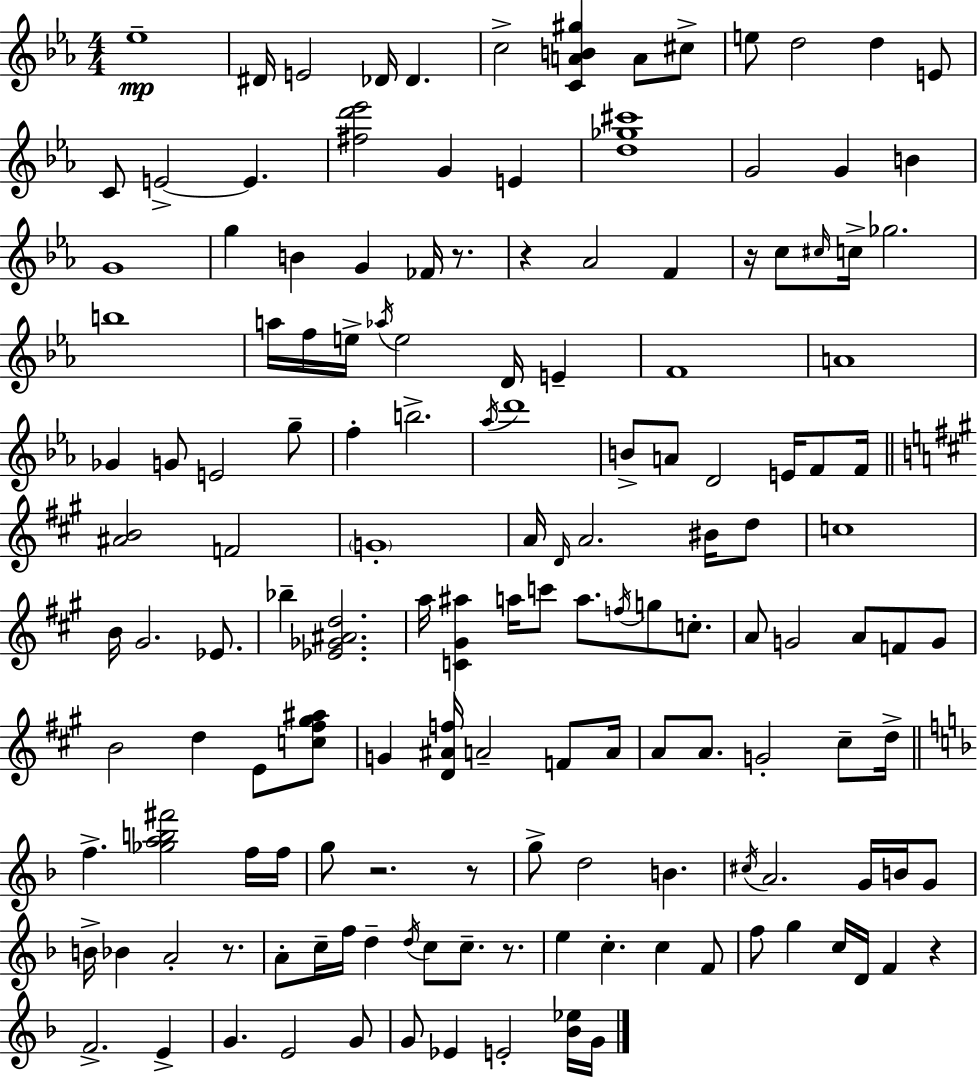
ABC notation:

X:1
T:
M:4/4
L:1/8
K:Cm
!mp!!tenuto!e8 | ^D/2 =E4 _D/2 _D3 | !accent!c4 [C=A=B^g]2 =A !accent!^c | =e d4 d2 =E |
C !accent!=E4- =E3 | [^fd'e']4 G2 =E2 | [d_g^c']8 | G4 G2 =B2 |
G8 | g2 =B2 G2 _F/2 z3/2 | z2 A4 F2 | z/2 c {^c/2} !accent!=c/2 _g6 |
=b8 | =a/2 f/2 !accent!=e/2 {/_a/2} =e4 D/2 !tenuto!=E2 | F8 | =A8 |
_G2 =G =E4 !tenuto!=g | .f2 !accent!=b6 | {/a/2} d'8 | !accent!=B =A D4 =E/2 F F/2 ||
K:A
[^AB]4 =F4 | .=G8 | A/2 {D/2} A6 ^B/2 d | =c8 |
B/2 G6 _E3/2 | !tenuto!_b2 [_E_G^Ad]6 | a/2 [=CG^a]2 =a/2 =c' =a3/2 {/=f/2} =g .=c3/2 | A =G4 A =F =G |
B4 d2 E [=cfg^a] | =G2 [D^A=f]/2 !tenuto!=A4 =F =A/2 | A A3/2 .=G4 !tenuto!c !accent!d/2 ||
K:F
!accent!f3 [_ga=b^f']4 =f/2 =f/2 | g z6 z | !accent!g d4 =B3 | {/^c/2} A6 G/2 =B/2 G |
!accent!=B/2 _B2 .A4 z3/2 | .A !tenuto!c/2 f/2 !tenuto!d2 {/d/2} c !tenuto!c3/2 z3/2 | e2 .c3 c2 F | f g2 c/2 D/2 F2 z2 |
!accent!F6 !accent!E2 | G3 E4 G | G _E2 .=E4 [B_e]/2 G/2 |]